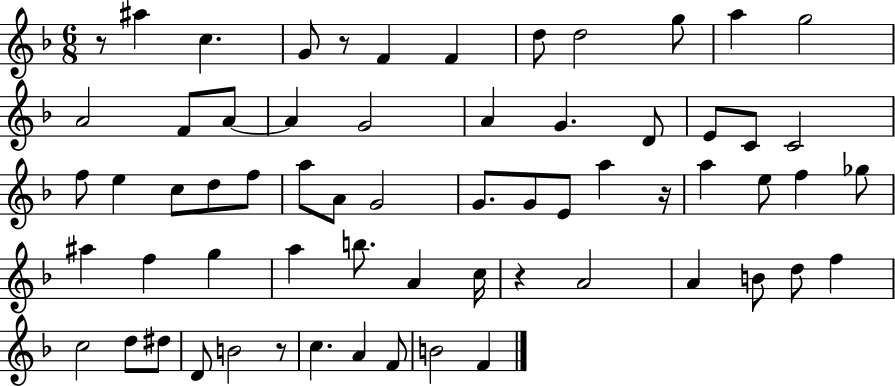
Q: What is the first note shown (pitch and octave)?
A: A#5